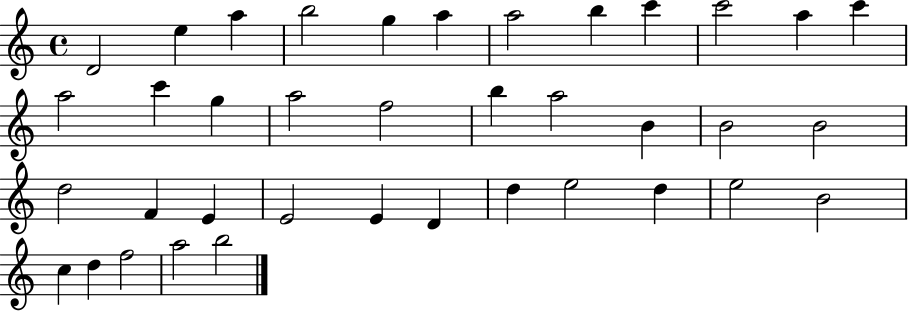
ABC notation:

X:1
T:
M:C
L:1/8
K:C
D4 e2 a2 | b4 g2 a2 | a4 b2 c'2 | c'4 a2 c'2 |
a4 c'2 g2 | a4 f4 | b2 a4 B2 | B4 B4 |
d4 F2 E2 | E4 E2 D2 | d2 e4 d2 | e4 B4 |
c2 d2 f4 | a4 b4 |]